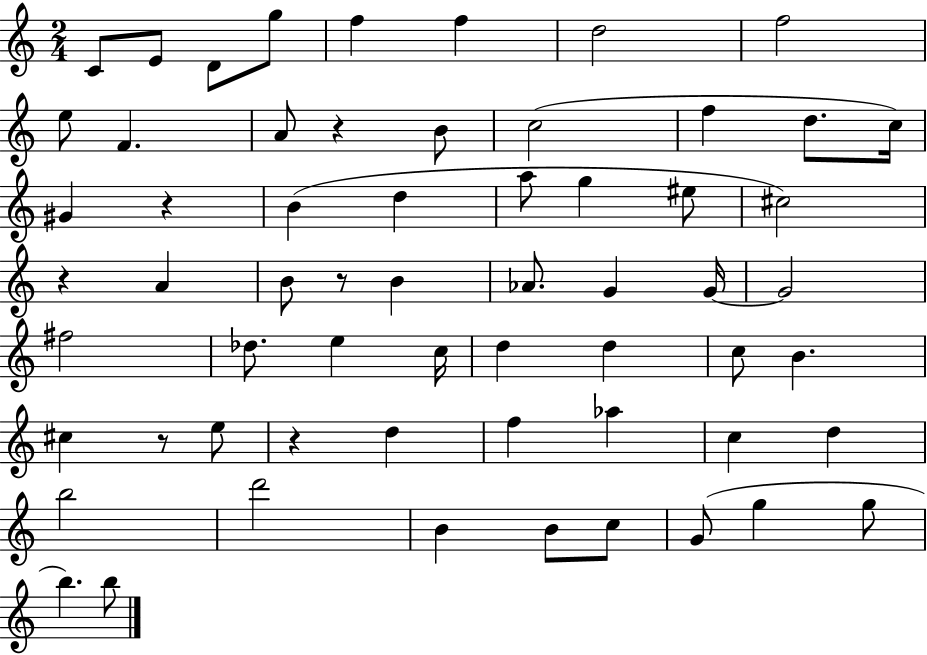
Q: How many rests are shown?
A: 6